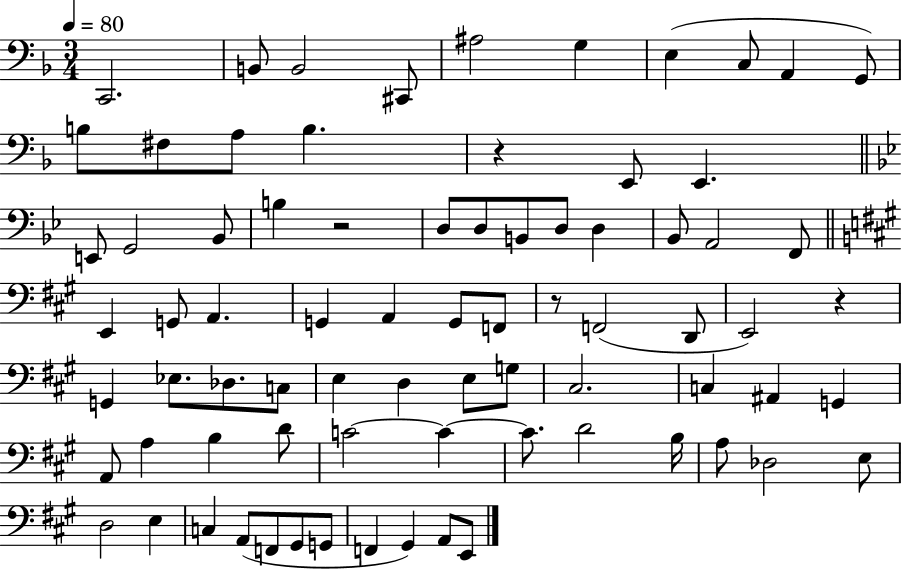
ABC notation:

X:1
T:
M:3/4
L:1/8
Q:1/4=80
K:F clef=bass
C,,6 | =B,, =B,,4 ^C,, | ^A,4 G,2 | (E,2 C, A,,2 G,,) |
=B, ^F, A, =B,3 | z2 E,, E,,3 ||
K:Gm clef=bass
=E,, G,,4 B,, | =B,2 z4 | D, D, =B,, D, D,2 | B,, A,,4 F,, ||
K:A clef=bass
E,,2 =G,, A,,3 | =G,,2 A,,2 =G,, =F,, | z (=F,,4 D,, | E,,4) z2 |
=G,,2 _E,3/2 _D,3/2 =C, | E,2 D,2 E, =G, | C,6 | =C,2 ^A,,2 =G,,2 |
A,, A,2 B,2 D | =C4- =C2- | =C3/2 D4 B,/2 | A, _D,4 E, |
D,4 E,2 | =C,2 (A,, =F,, G,, =G,, | =F,,2 G,,2) A,, E,, |]